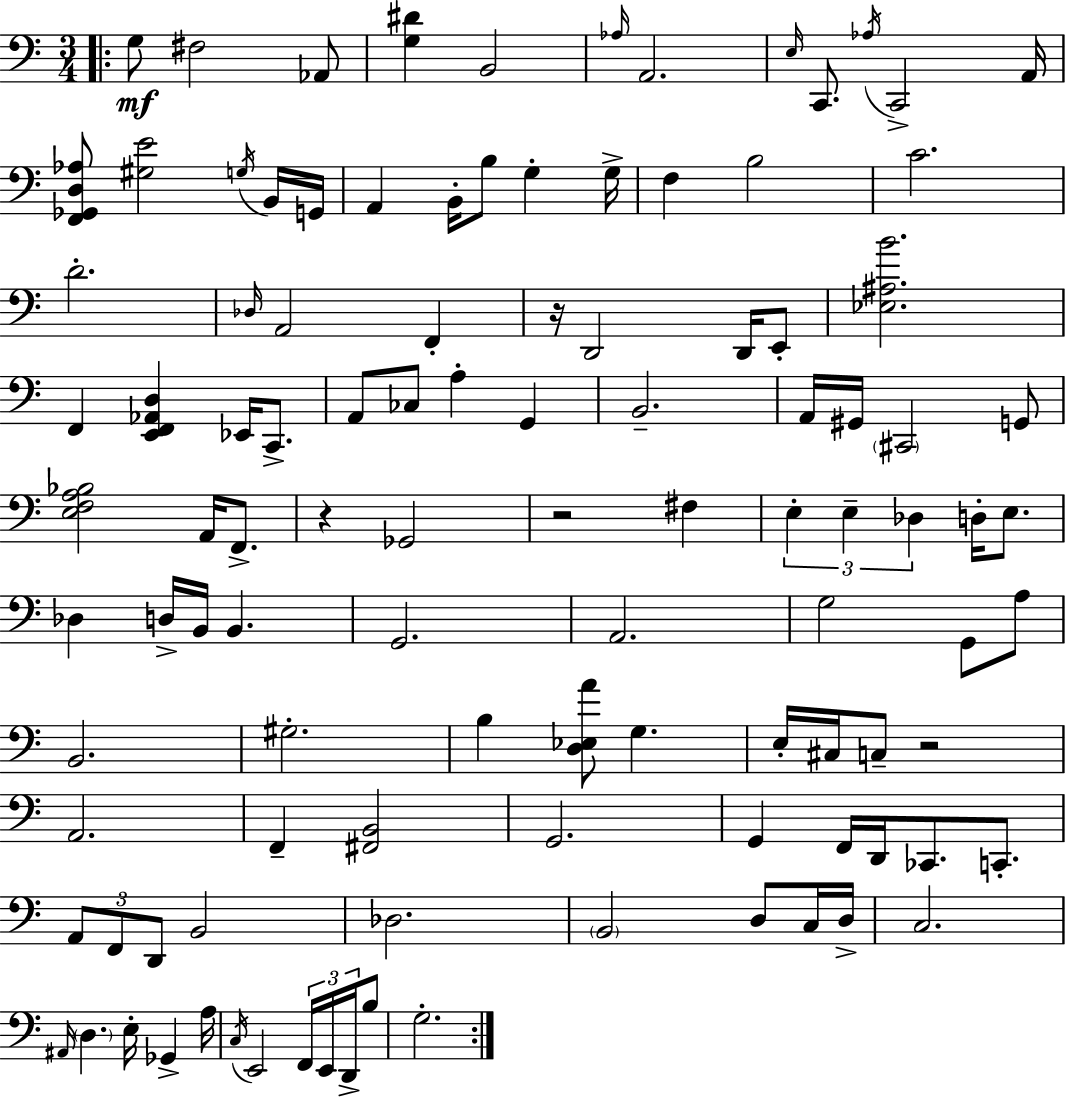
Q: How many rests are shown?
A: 4